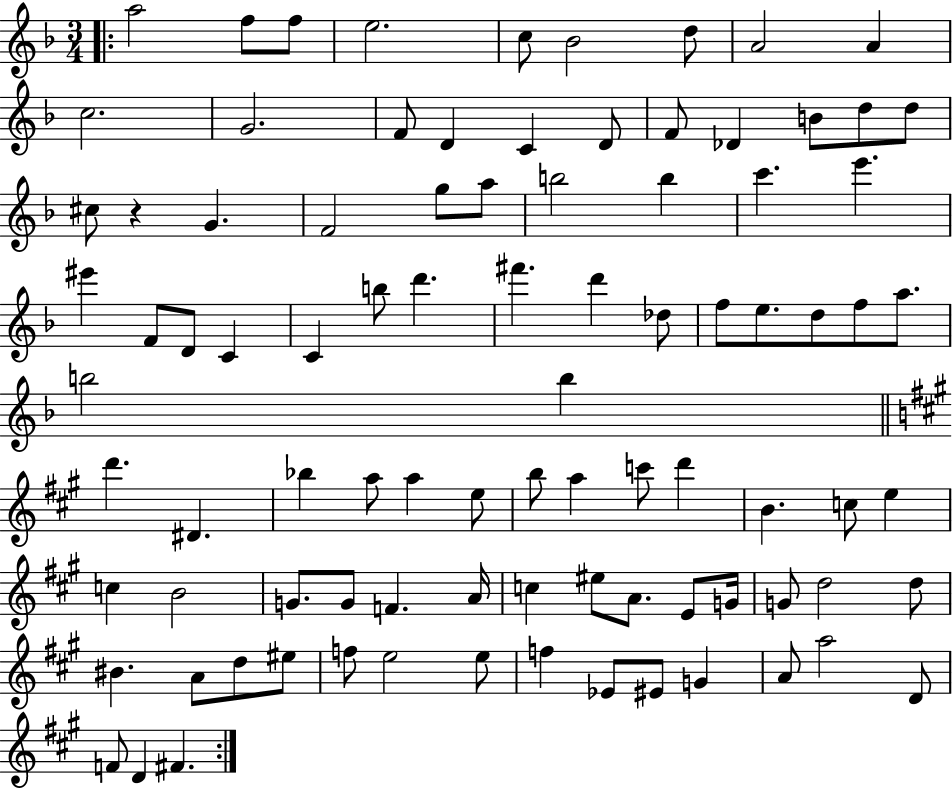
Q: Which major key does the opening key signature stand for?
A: F major